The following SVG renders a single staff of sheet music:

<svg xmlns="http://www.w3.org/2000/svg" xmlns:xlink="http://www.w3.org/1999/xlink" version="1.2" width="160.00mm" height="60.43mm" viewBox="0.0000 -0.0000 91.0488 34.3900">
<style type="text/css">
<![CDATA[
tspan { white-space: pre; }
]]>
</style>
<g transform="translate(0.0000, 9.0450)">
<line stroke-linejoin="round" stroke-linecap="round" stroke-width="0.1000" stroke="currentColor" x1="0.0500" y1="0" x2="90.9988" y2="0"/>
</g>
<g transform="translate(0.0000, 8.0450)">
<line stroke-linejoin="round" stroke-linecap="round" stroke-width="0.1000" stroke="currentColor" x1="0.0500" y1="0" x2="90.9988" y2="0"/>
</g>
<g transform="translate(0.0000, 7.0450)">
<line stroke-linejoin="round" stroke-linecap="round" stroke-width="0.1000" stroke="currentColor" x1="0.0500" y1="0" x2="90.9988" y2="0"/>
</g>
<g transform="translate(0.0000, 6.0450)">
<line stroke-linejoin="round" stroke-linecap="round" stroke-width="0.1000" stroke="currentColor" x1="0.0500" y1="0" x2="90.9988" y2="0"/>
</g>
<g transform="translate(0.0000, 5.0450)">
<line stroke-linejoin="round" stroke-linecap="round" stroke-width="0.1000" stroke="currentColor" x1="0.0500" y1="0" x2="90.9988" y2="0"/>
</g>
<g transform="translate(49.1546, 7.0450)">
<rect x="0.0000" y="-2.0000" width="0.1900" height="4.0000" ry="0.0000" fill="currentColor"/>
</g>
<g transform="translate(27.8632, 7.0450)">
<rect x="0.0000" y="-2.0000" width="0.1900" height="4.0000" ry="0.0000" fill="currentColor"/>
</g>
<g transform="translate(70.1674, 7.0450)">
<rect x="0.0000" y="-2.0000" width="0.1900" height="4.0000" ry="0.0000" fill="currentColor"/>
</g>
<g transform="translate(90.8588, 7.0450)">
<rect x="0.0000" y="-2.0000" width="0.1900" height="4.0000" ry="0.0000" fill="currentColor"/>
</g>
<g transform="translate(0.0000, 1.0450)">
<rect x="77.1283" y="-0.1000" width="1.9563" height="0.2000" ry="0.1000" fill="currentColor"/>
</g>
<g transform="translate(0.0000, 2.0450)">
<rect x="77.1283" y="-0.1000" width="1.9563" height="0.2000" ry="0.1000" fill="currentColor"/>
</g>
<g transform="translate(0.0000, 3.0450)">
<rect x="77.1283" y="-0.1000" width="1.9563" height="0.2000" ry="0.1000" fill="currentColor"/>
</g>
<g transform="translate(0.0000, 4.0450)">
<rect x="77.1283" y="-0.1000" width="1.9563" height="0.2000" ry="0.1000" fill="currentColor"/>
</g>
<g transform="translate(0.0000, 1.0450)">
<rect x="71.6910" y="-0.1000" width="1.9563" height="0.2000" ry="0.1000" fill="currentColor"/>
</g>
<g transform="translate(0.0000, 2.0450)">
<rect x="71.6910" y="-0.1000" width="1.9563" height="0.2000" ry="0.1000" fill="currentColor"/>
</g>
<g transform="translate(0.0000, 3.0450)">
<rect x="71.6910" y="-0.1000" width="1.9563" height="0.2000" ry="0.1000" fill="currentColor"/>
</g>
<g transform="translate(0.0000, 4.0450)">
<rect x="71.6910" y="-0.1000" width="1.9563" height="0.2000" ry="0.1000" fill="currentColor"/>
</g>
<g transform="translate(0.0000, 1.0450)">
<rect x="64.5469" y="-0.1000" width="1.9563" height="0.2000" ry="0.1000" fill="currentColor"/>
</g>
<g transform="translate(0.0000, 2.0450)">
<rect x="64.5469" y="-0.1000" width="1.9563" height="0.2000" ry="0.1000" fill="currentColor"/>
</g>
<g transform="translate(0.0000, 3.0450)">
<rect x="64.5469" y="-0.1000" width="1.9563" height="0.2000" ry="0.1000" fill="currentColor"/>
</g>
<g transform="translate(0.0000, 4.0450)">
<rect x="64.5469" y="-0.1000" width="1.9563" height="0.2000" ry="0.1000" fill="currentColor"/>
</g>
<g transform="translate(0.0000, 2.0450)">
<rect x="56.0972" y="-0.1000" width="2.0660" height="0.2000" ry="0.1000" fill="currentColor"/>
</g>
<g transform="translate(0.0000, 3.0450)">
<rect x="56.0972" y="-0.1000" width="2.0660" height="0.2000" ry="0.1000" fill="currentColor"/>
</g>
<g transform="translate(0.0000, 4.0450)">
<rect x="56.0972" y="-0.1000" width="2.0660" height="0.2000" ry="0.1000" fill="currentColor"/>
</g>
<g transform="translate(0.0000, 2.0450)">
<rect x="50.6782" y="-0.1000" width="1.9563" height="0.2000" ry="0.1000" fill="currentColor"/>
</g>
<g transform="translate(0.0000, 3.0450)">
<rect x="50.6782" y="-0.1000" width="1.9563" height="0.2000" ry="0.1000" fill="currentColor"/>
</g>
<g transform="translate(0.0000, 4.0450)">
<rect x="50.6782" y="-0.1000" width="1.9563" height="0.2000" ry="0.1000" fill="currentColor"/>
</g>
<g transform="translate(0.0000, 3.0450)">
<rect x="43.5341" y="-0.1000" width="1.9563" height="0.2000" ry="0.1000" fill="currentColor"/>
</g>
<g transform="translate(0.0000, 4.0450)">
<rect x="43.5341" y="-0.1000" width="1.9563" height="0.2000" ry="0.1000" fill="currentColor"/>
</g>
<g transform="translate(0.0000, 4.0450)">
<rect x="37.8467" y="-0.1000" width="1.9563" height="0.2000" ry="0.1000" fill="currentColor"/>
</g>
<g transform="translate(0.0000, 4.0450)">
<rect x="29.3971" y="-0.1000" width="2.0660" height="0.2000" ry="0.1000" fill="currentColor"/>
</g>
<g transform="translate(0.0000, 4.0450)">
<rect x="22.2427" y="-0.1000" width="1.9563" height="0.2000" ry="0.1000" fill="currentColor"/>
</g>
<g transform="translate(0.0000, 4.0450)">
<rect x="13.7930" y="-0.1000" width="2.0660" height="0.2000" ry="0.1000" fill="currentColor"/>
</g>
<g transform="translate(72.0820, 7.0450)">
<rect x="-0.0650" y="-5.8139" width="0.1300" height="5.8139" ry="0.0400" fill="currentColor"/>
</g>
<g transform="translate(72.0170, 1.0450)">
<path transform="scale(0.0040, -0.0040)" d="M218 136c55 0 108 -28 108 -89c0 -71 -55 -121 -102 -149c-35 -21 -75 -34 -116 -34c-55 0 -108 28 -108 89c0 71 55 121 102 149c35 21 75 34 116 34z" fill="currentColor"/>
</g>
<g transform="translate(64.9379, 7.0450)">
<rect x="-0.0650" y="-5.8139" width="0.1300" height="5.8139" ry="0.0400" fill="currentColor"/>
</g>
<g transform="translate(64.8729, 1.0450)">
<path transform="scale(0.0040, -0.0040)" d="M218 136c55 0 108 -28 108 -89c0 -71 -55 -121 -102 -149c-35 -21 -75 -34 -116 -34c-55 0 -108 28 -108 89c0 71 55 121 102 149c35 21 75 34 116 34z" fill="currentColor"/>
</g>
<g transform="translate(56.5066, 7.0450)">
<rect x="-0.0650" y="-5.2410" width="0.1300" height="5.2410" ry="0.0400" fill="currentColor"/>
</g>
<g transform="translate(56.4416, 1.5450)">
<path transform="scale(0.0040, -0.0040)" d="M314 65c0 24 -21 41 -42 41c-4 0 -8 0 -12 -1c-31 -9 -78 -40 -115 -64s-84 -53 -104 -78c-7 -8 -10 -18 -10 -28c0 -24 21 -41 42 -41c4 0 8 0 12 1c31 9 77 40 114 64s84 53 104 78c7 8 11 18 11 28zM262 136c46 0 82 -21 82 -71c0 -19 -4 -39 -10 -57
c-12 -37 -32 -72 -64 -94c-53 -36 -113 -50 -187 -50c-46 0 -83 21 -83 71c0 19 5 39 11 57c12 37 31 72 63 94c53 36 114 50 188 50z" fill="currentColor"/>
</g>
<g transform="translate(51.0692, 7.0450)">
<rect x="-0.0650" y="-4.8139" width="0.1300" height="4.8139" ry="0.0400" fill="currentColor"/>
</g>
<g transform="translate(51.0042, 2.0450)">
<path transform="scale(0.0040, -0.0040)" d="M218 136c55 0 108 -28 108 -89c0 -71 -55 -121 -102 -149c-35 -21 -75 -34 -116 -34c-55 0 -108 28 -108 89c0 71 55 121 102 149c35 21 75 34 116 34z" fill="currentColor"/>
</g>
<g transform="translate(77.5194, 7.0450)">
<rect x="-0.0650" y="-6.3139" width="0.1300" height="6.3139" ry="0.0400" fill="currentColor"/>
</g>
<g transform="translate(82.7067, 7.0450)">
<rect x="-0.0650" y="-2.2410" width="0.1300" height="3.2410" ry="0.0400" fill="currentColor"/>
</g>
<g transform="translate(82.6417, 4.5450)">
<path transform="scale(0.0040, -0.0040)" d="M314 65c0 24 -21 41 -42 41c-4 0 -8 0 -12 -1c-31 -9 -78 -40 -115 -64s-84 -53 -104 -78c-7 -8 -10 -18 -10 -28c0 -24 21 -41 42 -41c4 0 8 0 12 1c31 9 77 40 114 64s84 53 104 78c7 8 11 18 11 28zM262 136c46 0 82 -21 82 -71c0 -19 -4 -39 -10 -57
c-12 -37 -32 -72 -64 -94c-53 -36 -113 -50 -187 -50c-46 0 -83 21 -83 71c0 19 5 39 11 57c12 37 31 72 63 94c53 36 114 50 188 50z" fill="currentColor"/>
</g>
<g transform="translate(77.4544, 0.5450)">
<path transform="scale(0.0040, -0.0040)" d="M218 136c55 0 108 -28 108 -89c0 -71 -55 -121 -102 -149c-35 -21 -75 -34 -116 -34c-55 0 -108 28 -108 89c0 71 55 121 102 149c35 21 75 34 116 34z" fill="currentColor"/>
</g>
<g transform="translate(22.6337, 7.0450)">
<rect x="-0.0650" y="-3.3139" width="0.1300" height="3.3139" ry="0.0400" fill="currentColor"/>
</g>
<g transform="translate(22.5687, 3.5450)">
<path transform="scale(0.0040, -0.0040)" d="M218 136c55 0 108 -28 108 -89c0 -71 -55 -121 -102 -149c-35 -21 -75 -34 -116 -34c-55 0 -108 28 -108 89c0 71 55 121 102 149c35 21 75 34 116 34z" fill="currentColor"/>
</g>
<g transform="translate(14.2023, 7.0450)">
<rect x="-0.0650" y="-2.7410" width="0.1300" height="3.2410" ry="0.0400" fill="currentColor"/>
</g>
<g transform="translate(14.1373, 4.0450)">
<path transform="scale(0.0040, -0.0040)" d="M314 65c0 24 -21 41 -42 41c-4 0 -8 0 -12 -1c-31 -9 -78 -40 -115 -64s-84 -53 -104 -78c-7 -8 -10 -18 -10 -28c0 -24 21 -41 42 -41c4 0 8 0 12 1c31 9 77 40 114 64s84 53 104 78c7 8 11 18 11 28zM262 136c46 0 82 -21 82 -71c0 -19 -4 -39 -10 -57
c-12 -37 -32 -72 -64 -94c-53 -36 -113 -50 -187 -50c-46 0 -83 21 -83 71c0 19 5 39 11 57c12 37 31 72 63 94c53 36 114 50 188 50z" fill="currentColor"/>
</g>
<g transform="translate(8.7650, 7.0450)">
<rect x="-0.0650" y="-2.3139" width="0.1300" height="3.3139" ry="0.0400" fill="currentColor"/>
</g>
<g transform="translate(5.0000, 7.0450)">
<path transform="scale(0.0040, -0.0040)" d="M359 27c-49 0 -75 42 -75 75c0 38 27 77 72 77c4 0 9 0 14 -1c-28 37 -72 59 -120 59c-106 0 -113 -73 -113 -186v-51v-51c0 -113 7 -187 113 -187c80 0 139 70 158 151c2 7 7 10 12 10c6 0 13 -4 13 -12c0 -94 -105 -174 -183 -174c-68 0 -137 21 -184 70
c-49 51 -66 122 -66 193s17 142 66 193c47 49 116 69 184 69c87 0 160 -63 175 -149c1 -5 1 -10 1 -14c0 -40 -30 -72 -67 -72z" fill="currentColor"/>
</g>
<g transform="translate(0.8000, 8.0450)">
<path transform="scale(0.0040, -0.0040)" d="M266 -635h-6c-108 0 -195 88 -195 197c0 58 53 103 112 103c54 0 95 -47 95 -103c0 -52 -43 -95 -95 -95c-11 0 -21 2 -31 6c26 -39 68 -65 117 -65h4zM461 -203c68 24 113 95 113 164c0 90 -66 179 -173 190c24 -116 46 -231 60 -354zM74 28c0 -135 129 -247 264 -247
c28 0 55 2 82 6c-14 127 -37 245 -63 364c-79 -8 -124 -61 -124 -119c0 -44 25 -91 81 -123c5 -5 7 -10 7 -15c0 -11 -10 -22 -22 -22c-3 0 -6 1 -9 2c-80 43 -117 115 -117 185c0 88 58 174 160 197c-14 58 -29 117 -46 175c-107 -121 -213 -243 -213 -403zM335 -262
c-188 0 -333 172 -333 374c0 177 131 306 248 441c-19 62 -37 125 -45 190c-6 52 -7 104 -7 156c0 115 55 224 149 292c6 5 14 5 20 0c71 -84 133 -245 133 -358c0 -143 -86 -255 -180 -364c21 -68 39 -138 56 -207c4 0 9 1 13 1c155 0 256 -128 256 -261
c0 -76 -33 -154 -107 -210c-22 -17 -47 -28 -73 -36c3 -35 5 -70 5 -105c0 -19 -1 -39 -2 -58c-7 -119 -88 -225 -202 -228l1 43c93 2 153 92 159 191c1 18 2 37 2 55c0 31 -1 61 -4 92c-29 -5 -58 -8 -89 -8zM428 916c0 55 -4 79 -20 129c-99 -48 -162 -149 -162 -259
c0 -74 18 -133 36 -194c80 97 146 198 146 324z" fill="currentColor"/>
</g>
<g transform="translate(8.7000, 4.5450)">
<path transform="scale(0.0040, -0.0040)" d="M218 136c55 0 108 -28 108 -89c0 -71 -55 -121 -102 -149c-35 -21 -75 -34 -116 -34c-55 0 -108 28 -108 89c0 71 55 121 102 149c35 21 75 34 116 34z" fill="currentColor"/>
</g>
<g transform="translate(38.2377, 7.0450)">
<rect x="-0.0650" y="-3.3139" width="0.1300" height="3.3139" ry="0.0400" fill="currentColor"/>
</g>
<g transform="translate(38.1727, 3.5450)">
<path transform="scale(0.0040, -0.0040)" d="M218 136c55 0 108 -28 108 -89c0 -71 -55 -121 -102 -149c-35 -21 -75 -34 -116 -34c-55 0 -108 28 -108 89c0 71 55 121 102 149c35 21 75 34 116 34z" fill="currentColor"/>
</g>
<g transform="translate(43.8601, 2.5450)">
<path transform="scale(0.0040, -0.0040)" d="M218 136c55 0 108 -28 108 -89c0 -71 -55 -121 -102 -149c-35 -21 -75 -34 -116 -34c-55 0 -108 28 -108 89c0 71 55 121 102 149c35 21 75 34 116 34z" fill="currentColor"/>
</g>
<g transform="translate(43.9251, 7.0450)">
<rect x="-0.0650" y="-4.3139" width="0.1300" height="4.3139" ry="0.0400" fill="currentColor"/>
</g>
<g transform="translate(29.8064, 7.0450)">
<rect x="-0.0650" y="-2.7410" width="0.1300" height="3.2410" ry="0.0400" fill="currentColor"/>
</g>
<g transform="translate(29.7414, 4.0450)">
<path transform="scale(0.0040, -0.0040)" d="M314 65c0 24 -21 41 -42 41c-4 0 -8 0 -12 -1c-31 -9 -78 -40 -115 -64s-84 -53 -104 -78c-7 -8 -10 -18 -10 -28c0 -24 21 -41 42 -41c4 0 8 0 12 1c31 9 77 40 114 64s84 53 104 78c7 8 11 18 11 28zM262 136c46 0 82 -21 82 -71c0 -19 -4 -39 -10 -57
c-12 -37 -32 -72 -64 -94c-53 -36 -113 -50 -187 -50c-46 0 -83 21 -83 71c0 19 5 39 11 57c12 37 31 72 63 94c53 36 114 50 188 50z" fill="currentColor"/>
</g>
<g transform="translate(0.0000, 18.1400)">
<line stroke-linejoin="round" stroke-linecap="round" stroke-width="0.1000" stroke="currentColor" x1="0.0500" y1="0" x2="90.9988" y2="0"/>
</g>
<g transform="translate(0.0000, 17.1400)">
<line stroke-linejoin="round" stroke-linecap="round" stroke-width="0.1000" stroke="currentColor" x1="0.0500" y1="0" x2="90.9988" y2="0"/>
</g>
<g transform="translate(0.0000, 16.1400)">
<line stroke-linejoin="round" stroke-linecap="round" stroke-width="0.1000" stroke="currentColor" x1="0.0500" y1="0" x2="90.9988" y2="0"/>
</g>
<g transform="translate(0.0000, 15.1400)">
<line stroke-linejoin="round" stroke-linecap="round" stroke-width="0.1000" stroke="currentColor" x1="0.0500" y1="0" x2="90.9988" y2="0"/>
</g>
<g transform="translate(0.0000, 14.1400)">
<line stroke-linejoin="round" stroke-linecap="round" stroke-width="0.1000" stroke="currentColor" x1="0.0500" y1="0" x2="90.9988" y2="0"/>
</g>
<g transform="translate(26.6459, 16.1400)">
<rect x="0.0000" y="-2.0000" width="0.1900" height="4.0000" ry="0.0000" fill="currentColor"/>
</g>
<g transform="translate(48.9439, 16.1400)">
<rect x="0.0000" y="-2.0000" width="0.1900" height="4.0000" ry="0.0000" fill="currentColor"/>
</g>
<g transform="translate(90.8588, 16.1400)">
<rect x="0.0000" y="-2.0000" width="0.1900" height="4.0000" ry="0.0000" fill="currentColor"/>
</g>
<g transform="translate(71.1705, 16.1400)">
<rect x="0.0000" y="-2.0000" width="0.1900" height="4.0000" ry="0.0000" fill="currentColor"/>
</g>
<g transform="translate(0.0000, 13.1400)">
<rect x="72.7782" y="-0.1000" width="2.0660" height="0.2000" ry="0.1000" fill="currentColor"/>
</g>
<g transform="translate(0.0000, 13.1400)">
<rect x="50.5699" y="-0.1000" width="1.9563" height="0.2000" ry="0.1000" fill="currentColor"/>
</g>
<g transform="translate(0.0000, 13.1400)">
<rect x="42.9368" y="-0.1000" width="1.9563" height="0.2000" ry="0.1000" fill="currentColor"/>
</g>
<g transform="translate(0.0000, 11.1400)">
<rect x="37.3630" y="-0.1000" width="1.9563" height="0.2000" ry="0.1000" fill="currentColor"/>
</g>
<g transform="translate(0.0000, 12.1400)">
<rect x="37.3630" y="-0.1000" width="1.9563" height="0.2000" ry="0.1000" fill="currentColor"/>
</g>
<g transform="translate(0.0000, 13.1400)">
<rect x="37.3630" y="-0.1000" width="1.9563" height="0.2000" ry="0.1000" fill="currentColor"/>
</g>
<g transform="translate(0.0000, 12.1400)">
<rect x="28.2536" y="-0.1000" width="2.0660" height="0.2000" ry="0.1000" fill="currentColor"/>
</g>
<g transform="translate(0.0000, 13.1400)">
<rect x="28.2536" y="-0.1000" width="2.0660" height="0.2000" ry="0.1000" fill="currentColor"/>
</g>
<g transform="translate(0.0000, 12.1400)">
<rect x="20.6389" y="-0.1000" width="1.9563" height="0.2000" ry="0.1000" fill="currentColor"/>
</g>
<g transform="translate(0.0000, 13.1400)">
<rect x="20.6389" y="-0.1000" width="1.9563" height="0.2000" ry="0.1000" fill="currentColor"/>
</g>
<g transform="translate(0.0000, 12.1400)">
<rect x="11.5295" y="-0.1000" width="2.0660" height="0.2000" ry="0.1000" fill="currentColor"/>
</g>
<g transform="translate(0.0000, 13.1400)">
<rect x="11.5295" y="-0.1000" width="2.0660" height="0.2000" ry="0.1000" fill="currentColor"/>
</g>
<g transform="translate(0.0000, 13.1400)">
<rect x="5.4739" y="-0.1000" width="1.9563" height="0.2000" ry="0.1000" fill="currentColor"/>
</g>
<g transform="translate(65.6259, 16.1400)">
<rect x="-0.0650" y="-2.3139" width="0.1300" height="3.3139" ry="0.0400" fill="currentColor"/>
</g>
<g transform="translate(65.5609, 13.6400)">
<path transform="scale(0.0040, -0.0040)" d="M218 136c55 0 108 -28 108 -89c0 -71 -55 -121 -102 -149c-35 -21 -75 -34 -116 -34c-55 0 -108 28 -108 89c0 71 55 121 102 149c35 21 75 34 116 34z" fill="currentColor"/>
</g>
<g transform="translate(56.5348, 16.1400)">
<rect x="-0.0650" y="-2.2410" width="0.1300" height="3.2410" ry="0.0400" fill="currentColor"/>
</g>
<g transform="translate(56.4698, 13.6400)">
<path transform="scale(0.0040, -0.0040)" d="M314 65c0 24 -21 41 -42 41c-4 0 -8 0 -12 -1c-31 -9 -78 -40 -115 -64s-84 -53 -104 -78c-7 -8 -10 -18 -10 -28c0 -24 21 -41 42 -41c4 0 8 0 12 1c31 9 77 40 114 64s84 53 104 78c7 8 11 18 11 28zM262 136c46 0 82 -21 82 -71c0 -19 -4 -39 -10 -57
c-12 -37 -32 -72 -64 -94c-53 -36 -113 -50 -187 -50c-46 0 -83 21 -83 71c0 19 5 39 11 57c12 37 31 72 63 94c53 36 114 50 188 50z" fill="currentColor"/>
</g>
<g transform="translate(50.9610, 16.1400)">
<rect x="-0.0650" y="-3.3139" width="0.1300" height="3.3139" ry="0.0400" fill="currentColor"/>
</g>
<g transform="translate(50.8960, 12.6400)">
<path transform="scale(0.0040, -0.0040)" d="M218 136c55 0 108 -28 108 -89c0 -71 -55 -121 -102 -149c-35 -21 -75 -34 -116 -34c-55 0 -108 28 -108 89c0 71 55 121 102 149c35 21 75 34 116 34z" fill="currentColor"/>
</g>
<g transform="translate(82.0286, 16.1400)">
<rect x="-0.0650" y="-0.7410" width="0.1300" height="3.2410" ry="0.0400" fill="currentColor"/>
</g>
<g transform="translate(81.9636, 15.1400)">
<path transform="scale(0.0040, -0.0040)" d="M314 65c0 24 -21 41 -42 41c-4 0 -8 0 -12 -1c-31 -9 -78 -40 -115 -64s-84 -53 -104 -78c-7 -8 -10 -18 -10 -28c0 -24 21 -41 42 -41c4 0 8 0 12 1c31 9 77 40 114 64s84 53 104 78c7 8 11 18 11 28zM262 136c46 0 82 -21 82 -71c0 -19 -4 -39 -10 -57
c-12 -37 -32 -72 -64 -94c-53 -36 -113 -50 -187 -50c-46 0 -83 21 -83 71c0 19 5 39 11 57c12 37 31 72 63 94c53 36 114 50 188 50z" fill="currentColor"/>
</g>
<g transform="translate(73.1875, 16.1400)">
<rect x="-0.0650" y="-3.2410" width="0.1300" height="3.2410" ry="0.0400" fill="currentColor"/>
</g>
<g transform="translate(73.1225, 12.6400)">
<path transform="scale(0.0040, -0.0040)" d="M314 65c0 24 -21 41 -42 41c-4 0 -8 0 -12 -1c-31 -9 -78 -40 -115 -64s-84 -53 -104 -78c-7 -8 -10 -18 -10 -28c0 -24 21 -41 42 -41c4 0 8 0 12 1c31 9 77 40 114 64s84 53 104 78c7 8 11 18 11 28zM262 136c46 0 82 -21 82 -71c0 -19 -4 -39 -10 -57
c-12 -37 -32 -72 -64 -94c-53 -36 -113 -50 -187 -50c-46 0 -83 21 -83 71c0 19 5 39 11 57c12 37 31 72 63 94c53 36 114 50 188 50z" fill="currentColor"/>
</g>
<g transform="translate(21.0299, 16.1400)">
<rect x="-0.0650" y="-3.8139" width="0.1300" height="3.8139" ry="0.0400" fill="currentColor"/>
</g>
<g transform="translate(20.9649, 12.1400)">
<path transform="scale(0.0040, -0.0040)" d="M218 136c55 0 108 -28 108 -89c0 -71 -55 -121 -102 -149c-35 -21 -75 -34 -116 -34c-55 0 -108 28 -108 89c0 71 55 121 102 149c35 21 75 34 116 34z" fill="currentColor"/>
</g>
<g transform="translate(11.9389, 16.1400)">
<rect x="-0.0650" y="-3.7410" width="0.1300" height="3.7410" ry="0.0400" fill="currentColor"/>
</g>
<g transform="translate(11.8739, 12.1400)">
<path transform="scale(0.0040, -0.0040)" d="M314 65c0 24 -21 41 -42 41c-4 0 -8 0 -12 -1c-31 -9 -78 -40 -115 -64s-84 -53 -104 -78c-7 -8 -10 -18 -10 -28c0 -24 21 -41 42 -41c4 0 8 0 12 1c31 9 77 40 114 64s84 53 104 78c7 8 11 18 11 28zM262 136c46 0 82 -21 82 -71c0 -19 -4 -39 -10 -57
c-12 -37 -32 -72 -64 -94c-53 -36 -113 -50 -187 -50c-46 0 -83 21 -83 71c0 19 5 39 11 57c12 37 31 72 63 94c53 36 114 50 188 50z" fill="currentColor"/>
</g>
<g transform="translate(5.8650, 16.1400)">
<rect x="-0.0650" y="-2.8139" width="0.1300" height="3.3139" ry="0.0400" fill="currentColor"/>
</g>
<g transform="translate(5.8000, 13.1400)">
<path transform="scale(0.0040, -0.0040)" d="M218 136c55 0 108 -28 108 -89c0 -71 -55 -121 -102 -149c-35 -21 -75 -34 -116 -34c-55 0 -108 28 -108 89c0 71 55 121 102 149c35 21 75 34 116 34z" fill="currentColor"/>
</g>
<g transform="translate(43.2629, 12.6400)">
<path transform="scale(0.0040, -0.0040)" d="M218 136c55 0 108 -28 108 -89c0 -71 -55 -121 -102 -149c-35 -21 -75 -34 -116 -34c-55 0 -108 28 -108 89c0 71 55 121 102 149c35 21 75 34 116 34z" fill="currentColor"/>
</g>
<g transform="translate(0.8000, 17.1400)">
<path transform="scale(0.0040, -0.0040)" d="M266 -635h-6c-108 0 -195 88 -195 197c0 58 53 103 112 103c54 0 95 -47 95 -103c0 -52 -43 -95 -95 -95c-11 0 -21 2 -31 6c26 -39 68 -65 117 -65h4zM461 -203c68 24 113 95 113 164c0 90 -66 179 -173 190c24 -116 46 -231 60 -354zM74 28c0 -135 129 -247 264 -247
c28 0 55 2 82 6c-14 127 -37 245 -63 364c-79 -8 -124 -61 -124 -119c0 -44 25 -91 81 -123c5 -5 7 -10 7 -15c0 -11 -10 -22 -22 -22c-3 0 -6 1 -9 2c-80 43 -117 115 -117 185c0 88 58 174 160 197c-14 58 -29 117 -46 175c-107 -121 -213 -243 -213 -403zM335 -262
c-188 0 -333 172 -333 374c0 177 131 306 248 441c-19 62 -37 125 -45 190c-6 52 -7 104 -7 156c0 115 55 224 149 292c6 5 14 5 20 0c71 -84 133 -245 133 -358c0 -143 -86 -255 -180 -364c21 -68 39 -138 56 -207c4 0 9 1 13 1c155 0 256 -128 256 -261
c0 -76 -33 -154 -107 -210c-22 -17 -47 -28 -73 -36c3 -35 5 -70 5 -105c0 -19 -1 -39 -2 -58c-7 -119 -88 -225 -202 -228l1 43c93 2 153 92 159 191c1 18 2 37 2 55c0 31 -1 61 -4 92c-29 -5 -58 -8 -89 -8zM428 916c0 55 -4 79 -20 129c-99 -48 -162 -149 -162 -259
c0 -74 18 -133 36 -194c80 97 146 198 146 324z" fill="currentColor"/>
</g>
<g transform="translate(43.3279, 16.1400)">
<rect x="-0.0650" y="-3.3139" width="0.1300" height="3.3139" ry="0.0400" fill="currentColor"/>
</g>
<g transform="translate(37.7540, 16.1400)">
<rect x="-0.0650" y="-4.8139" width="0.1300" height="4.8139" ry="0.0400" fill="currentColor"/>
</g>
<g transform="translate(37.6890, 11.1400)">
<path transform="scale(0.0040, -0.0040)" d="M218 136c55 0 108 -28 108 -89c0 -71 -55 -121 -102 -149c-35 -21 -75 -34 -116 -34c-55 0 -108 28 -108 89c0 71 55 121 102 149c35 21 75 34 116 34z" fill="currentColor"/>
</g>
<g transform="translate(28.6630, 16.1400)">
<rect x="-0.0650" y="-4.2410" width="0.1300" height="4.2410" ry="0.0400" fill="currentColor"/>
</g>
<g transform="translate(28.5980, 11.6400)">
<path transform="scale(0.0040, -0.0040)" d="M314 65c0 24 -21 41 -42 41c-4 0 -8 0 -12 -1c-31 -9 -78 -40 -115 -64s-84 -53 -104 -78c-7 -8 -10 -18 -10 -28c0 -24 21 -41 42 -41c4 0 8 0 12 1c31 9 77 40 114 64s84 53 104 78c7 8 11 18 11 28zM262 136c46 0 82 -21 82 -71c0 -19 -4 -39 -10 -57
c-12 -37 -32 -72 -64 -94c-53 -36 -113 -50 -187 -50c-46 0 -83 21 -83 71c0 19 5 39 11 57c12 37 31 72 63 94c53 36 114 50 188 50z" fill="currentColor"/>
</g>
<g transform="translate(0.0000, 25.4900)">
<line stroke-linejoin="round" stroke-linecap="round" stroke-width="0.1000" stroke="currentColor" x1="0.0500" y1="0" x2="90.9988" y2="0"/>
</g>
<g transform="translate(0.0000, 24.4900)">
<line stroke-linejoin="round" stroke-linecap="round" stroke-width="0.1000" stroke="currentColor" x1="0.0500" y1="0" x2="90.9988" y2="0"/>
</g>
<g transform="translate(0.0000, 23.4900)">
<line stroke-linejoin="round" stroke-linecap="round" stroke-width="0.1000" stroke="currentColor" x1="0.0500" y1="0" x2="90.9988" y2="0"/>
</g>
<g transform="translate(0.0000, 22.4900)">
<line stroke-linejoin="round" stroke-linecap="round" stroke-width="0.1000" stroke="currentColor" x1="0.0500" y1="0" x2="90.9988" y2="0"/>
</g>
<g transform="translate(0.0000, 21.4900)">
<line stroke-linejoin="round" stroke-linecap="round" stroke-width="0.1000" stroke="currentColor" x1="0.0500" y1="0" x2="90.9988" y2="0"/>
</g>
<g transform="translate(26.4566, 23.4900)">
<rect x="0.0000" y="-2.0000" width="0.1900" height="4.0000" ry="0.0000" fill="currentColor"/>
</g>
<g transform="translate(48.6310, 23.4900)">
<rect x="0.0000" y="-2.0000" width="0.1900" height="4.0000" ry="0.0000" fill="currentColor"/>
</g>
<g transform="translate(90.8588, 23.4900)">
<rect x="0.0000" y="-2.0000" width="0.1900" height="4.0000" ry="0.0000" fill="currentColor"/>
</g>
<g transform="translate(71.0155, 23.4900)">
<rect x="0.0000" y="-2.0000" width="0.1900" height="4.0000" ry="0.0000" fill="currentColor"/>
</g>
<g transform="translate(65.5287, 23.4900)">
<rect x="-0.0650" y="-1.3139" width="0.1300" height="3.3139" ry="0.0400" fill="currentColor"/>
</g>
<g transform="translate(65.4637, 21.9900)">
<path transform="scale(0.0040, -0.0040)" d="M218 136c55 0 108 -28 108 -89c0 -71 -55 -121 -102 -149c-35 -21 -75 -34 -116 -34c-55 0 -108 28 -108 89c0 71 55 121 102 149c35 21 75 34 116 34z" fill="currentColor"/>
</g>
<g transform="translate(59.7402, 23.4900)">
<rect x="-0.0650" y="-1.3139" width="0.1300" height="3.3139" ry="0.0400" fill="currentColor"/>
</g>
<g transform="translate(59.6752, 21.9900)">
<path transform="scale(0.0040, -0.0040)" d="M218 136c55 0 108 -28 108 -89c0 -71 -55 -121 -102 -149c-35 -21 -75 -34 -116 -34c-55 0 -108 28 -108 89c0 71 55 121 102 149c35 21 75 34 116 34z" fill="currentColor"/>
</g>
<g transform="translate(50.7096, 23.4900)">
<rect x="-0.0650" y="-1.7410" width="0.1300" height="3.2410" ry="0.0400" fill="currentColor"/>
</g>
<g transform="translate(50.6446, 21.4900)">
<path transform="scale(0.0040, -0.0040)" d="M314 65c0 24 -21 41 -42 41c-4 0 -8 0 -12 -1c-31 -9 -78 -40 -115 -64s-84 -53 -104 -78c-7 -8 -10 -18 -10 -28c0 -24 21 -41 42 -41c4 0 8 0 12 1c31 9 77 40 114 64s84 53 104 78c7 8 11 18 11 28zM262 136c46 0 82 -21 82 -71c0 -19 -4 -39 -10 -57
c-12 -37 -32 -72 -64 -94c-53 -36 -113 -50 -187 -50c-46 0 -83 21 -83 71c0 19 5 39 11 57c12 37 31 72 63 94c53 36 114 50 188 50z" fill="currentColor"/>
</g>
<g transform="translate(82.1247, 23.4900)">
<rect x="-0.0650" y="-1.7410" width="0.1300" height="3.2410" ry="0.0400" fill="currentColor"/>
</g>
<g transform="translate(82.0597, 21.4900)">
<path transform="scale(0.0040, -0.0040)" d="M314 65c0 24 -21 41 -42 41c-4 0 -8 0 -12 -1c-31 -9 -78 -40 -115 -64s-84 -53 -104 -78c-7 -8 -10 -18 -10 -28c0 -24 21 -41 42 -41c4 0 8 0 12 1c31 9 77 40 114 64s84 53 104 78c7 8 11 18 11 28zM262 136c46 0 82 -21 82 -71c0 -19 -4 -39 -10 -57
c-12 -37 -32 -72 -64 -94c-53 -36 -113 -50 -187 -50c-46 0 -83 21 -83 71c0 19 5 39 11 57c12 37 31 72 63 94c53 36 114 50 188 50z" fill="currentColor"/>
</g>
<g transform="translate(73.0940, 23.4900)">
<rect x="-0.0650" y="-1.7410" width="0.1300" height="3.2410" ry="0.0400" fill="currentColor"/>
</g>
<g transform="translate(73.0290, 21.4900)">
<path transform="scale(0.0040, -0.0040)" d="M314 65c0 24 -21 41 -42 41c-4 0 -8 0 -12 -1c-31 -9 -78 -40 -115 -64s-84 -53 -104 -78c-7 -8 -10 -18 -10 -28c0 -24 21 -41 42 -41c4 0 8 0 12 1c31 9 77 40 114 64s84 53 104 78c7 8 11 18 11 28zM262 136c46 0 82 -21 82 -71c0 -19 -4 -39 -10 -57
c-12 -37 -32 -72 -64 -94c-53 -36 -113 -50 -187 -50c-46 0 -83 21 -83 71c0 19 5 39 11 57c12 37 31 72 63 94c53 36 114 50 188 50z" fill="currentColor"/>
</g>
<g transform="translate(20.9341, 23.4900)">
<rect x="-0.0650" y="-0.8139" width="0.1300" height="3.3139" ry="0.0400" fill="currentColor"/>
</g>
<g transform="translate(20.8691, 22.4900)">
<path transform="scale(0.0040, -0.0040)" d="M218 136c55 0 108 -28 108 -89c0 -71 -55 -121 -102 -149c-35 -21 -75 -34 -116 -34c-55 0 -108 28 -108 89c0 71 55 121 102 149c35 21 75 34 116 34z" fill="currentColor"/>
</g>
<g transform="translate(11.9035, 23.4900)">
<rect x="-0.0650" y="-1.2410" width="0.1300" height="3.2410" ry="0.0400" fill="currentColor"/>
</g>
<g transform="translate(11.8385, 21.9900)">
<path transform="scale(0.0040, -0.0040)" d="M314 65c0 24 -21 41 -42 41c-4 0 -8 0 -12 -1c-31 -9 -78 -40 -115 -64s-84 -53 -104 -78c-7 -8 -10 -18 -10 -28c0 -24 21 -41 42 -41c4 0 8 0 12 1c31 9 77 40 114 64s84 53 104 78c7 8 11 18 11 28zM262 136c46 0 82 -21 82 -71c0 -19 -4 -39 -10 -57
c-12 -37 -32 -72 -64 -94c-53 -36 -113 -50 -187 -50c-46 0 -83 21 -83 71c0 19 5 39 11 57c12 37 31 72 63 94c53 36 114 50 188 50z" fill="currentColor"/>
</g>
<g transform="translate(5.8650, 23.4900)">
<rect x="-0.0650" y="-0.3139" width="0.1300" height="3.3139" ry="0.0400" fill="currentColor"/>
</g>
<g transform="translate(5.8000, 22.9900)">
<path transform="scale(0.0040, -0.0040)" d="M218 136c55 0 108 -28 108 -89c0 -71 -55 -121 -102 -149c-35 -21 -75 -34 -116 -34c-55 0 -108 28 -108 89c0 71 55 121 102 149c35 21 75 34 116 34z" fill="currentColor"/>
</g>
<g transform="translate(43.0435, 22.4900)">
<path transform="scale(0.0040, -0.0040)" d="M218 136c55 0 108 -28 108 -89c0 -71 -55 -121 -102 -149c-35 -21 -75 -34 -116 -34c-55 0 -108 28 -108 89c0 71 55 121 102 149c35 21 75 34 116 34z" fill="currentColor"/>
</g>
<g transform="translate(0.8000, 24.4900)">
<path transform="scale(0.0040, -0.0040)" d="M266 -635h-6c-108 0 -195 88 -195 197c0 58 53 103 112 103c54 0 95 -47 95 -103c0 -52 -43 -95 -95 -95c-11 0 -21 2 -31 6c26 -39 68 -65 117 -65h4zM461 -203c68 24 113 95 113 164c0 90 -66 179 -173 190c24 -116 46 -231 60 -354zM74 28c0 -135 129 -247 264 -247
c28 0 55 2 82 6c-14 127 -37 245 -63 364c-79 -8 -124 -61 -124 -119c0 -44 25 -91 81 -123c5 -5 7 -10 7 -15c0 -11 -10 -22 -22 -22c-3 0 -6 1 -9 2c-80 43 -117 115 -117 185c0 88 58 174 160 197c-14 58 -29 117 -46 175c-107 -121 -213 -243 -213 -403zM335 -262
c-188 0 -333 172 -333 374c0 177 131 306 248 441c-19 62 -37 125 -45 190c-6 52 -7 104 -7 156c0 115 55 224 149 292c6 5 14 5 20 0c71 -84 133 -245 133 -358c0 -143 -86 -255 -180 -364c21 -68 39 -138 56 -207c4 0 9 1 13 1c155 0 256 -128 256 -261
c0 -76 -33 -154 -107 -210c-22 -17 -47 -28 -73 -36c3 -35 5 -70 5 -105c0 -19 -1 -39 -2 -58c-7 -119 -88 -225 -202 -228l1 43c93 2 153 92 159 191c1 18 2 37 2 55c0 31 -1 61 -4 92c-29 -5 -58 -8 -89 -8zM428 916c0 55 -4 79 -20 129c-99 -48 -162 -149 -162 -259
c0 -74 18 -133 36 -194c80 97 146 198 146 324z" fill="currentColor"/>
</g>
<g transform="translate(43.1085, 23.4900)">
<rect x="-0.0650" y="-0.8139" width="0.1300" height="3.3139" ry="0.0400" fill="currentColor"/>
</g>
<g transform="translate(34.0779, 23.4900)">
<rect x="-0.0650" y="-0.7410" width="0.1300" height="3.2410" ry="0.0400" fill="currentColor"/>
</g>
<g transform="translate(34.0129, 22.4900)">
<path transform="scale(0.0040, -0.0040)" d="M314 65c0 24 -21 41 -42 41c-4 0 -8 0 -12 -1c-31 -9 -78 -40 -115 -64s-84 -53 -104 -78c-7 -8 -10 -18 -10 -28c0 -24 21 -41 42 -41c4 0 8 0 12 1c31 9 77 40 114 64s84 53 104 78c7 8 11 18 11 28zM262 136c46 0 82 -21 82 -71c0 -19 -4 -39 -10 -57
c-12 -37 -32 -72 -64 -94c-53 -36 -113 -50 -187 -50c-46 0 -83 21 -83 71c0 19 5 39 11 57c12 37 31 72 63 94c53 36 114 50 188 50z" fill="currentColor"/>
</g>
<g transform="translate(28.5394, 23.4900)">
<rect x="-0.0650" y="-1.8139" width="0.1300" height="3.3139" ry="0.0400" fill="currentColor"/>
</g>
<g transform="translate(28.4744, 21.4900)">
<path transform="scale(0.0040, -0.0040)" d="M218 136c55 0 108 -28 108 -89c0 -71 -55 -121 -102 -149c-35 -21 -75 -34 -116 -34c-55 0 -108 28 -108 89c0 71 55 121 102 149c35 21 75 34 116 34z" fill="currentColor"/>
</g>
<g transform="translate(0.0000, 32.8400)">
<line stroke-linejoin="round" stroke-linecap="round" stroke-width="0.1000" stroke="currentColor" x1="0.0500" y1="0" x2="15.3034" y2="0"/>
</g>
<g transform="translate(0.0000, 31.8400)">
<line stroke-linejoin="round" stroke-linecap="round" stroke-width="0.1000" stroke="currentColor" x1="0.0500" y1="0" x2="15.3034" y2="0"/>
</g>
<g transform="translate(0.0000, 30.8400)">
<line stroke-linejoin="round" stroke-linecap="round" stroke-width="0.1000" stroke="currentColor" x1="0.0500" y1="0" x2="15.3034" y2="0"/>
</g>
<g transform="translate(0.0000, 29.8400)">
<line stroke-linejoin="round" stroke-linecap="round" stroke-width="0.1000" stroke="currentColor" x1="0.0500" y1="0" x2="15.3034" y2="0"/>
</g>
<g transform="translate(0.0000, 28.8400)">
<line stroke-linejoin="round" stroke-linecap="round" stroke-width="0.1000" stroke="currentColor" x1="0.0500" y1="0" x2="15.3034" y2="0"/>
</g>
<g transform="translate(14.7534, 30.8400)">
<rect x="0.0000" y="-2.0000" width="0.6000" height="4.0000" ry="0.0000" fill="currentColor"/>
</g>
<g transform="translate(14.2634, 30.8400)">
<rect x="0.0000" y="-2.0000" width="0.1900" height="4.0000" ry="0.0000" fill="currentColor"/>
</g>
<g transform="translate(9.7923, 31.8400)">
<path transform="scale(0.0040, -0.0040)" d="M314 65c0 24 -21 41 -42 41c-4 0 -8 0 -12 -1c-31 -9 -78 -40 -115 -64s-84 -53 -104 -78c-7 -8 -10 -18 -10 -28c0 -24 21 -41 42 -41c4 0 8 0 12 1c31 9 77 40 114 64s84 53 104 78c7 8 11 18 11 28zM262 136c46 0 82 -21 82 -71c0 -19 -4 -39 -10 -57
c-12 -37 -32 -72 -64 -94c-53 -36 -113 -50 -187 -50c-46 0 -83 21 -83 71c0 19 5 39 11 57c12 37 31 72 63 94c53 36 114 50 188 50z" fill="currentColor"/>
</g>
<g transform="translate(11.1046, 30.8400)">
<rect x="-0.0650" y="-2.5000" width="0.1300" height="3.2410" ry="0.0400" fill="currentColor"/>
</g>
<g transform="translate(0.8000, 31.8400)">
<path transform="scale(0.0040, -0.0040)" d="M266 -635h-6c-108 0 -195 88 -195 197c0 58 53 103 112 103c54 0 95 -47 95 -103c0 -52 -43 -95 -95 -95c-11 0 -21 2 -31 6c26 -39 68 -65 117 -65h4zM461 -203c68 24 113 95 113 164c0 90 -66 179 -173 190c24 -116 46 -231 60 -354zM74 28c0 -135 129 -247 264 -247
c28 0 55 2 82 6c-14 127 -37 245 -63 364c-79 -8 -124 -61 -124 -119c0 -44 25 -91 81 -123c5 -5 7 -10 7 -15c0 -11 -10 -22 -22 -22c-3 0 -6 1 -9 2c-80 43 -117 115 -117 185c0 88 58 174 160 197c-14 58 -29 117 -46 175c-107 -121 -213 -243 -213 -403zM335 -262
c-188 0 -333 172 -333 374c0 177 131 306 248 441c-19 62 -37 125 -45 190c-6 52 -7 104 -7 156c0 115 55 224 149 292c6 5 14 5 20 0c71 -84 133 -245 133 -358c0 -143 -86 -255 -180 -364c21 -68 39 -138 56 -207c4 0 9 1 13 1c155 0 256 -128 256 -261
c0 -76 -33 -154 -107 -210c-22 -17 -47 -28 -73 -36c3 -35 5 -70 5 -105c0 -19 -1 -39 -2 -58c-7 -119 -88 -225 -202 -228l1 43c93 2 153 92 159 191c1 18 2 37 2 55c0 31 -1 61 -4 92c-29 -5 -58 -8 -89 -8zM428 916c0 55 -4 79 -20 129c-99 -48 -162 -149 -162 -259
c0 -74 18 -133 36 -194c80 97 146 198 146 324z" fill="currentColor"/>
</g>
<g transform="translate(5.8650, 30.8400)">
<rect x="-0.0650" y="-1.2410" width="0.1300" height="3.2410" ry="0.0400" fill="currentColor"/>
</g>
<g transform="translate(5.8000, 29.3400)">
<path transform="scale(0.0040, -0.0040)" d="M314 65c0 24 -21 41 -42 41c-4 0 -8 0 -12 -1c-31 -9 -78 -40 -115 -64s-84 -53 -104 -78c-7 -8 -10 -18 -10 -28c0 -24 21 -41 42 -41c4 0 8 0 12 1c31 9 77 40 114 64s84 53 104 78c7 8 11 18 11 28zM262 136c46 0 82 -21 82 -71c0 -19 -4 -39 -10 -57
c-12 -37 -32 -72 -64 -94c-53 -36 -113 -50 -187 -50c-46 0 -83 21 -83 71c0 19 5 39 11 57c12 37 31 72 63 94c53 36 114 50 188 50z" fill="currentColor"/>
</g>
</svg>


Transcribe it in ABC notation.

X:1
T:
M:C
L:1/8
K:C
g2 a4 b2 | a4 b2 d'2 | e'2 f'4 g'2 | g'2 a'2 g4 |
a2 c'4 c'2 | d'4 e'2 b2 | b2 g4 g2 | b4 d4 |
c2 e4 d2 | f2 d4 d2 | f4 e2 e2 | f4 f4 |
e4 G4 |]